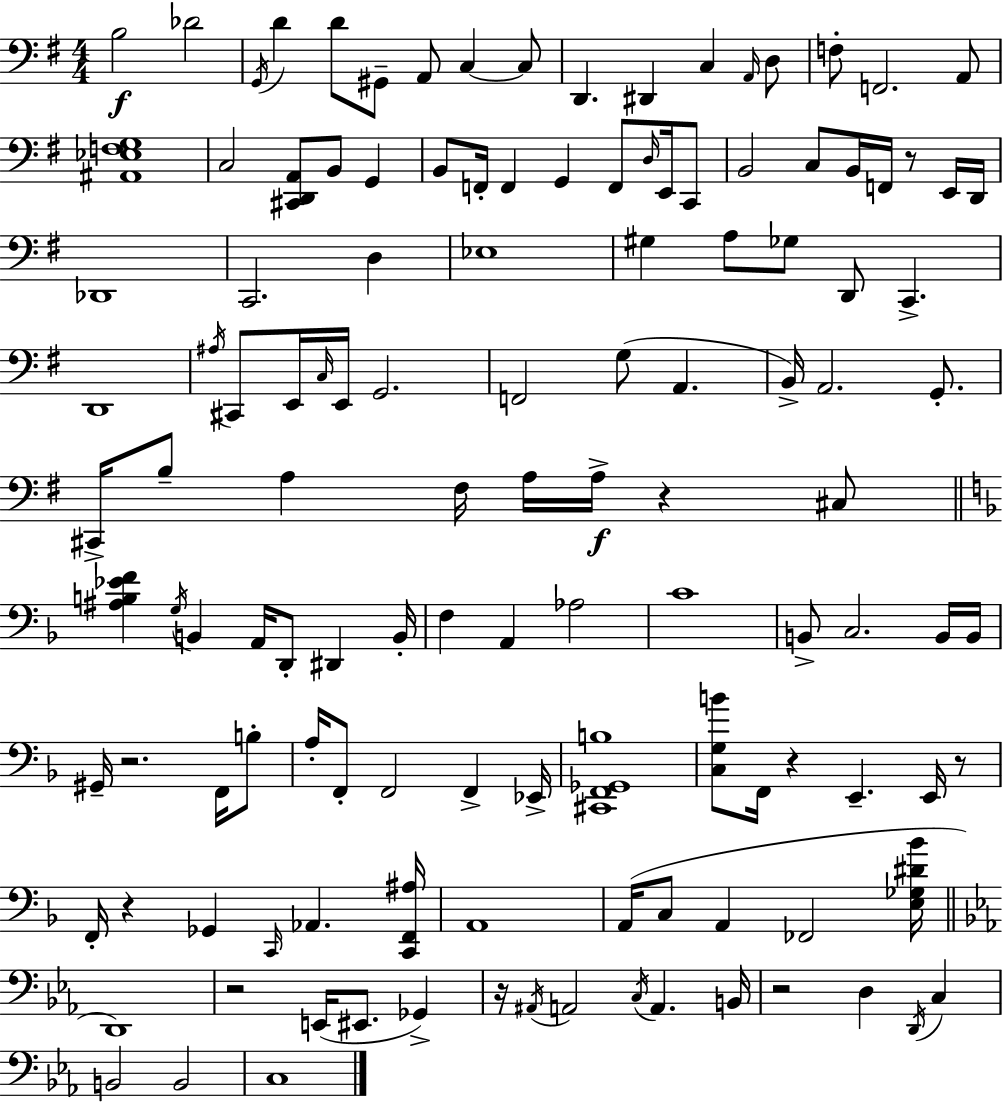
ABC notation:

X:1
T:
M:4/4
L:1/8
K:Em clef=bass
!f!B,4 _D4 | {/G,,/2} D2 D !tenuto!^G,, A,, C,2- C, | D,,3 ^D,,2 C,2 {A,,/2} =D, | .=F, =F,,6 A,, |
[^A,,_E,=F,G,]8 | C,4 [^C,,D,,A,,] B,, G,,2 | B,, .=F,,/2 =F,,2 G,,2 =F,, {D,/2} E,,/2 C,, | B,,4 C, B,,/2 =F,,/2 z E,,/2 D,,/2 |
_D,,8 | C,,6 D,2 | _E,8 | ^G,2 A, _G, D,, !accent!C,,3 |
D,,8 | {/^A,/2} ^C,, E,,/2 {=C,/2} E,,/2 G,,6 | =F,,4 (G, A,,3 | !accent!B,,/2) A,,6 .G,,3/2 |
!accent!^C,,/2 !tenuto!B, A,2 F,/2 A,/2 !f!!accent!A,/2 z2 ^C, ||
K:Dm clef=bass
[^A,=B,_EF]2 {/G,/2} =B,,2 =A,,/2 .D,, ^D,,2 .=B,,/2 | F,2 A,,2 _A,4 | C8 | !accent!=B,, C,6 =B,,/2 =B,,/2 |
!tenuto!^G,,/2 z6 F,,/2 .=B, | .A,/2 .F,, F,,4 !accent!F,,2 !accent!_E,,/2 | [^C,,F,,_G,,=B,]8 | [C,G,=B] F,,/2 z2 !tenuto!E,,3 E,,/2 z |
.F,,/2 z2 _G,,2 {C,,/2} _A,,3 [C,,F,,^A,]/2 | A,,8 | (A,,/2 C, A,,2 _F,,4 [E,_G,^DB]/2 ||
K:Eb clef=bass
D,,8) | z4 (=E,,/2 ^E,,3/2 !accent!_G,,2) | z/2 {/^A,,/2} =A,,4 {/C,/2} =A,,3 =B,,/2 | z4 D,2 {/D,,/2} C,2 |
=B,,4 =B,,4 | C,8 |]